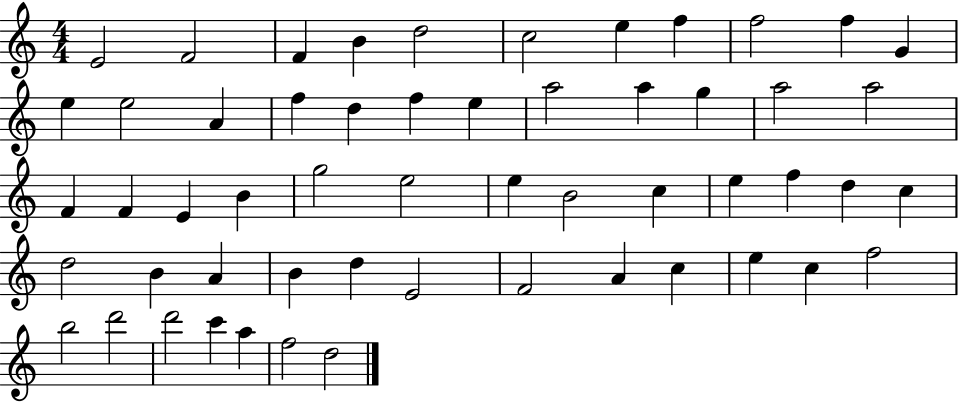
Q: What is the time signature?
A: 4/4